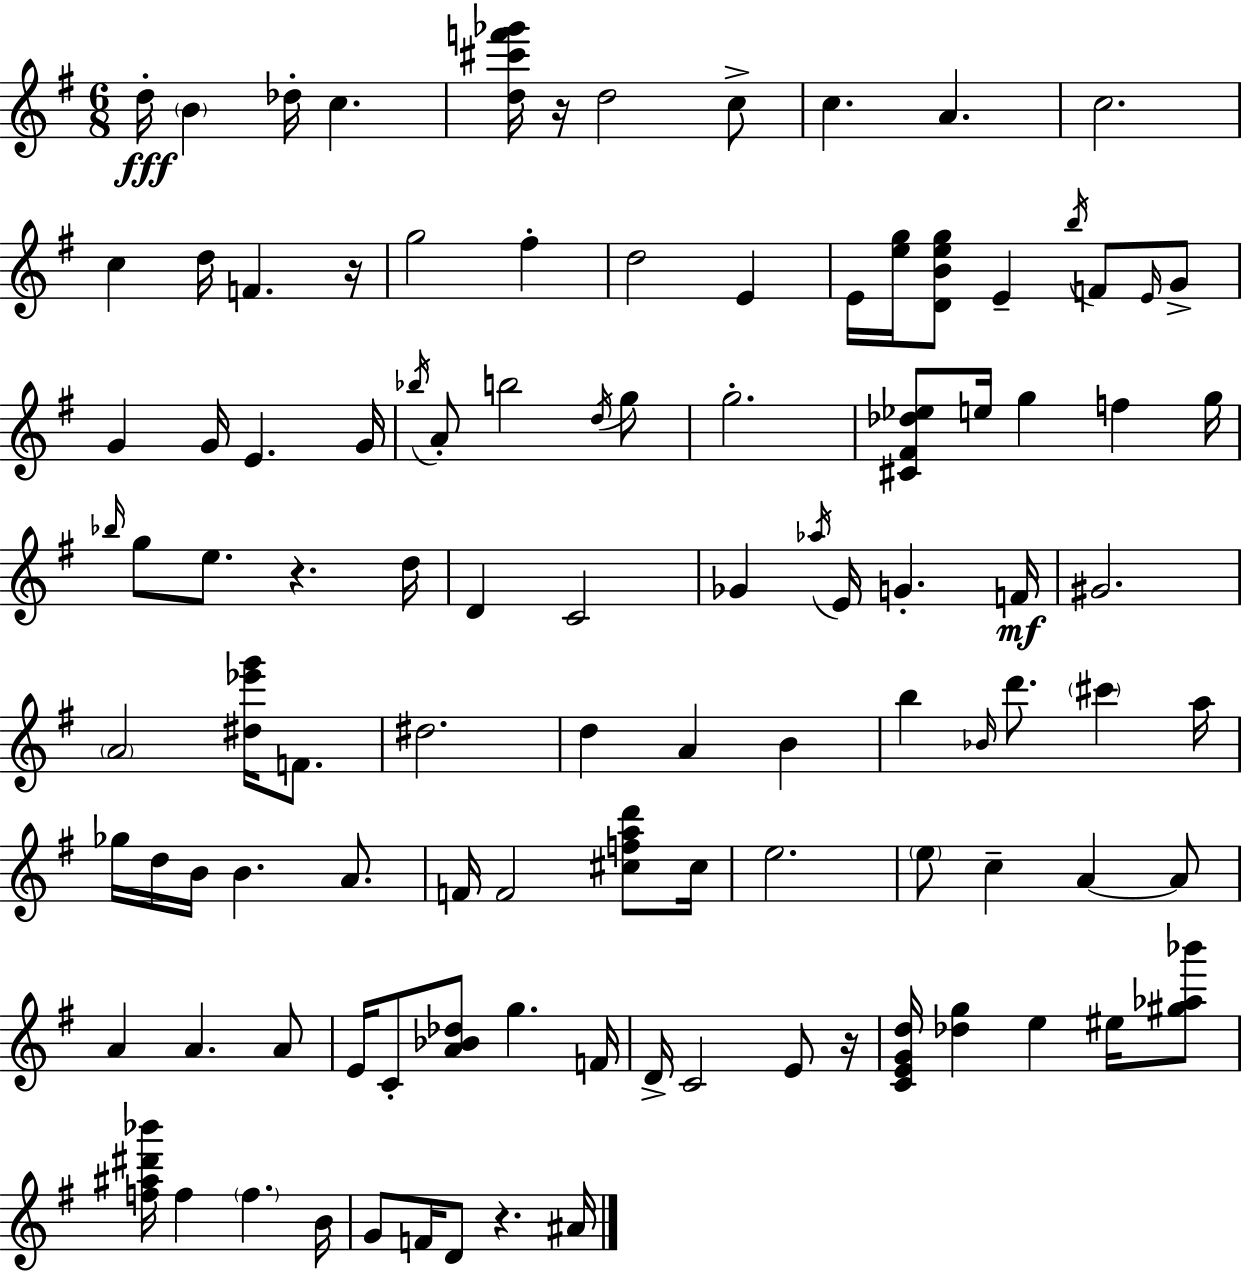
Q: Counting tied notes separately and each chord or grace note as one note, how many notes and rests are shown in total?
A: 107